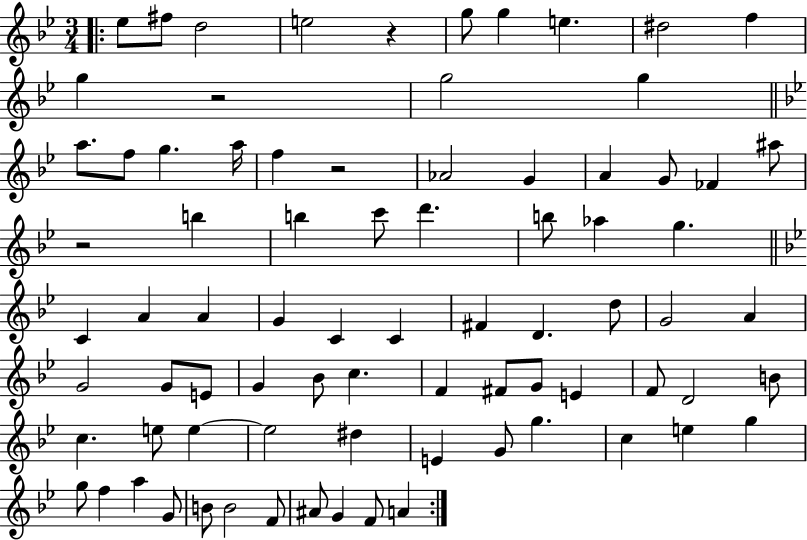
X:1
T:
M:3/4
L:1/8
K:Bb
|: e ^f d4 | =e4 z2 | g g2 =e3 | ^d4 f2 |
g2 z4 | g4 g2 ||
K:Gm
a3/2 f g3 a/2 | f2 z4 | _A4 G2 | A2 G _F2 ^a |
z4 =b2 | =b2 c' d'3 | =b _a2 g3 ||
K:Bb
C2 A2 A2 | G2 C2 C2 | ^F2 D3 d | G4 A2 |
G4 G =E | G2 B c3 | F2 ^F G =E2 | F D4 =B |
c3 =e =e2- | =e4 ^d2 | =E2 G g3 | c2 =e2 g2 |
g f2 a2 G | =B =B4 F | ^A G2 F =A2 :|